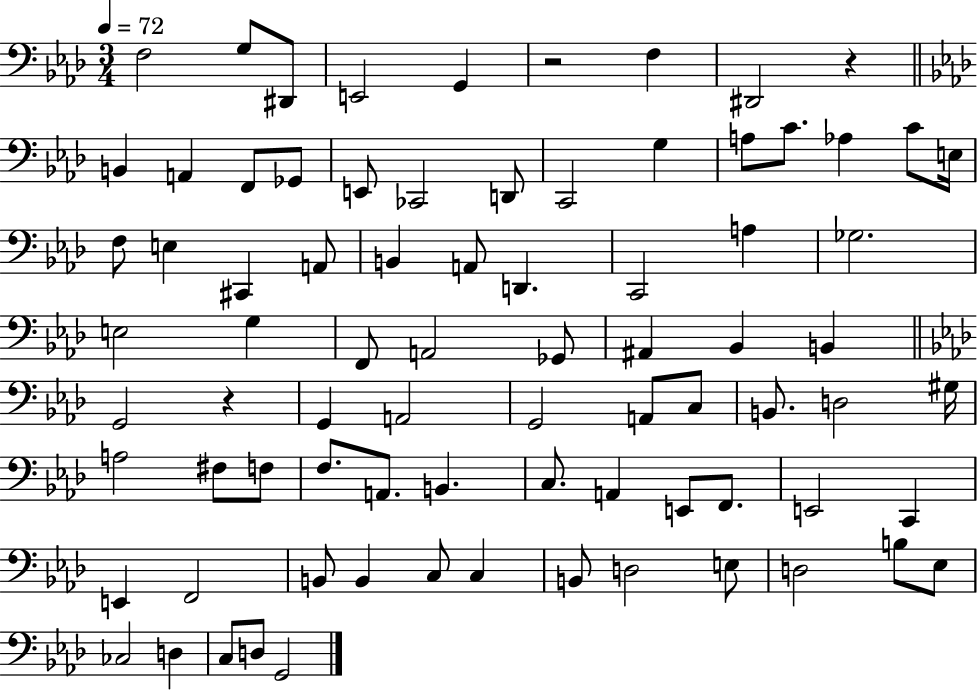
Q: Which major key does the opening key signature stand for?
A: Ab major